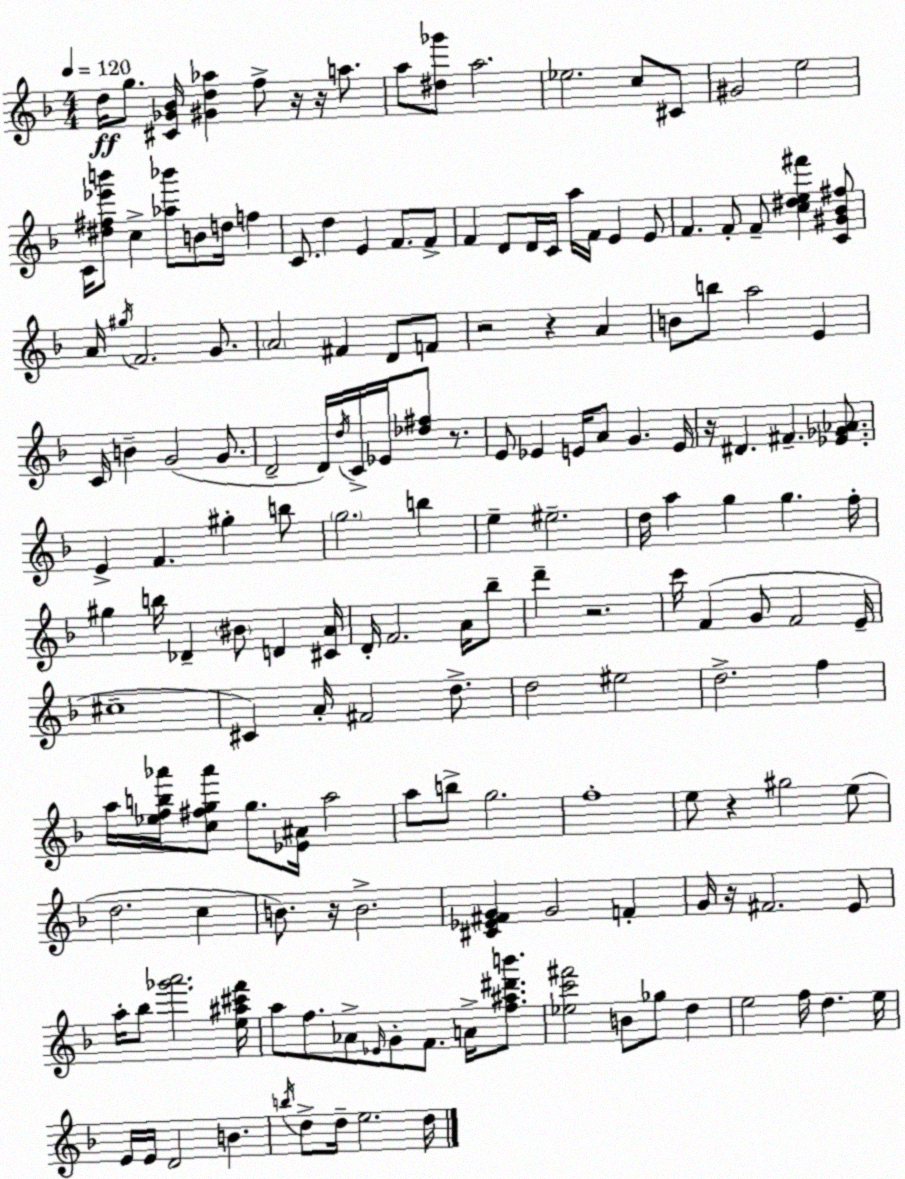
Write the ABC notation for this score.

X:1
T:
M:4/4
L:1/8
Q:1/4=120
K:F
!ff!d/2 g3/2 [^C_GB]/2 [^Gd_a]2 !accent!f z/2 z/2 =a3/2 | a [^d_g'] a6 | _e6 c ^C | ^G4 e4 |
C/2 [^d^f_e'=b'] !accent!c2 [_a_b'] =B =d/2 =f2 | C3/2 d2 E2 F3/2 !accent!F | F2 D D/2 C/2 a/2 F/2 E2 E | F3 .F !tenuto!F [c^de^f']2 [C^GB^f] |
A/2 {/^g/2} F6 =G3/2 | A4 ^F2 D =F | z4 z2 A2 | =B =b a4 E2 |
C/2 !tenuto!=B2 (G4 G3/2 | !tenuto!D4 D/2) {/d/2} !accent!C/2 _E/2 [_d^f] z3/2 | E _E2 =E/2 A G3 =E/2 | z/2 ^D3 !tenuto!^F3 [_E_G_A]3/2 |
!accent!E2 F3 .^g2 =b | g6 =b2 | !tenuto!e2 !tenuto!^e6 | d/2 a2 g2 g3 .f/2 |
^g2 =b/2 !tenuto!_D2 ^B =D2 [^CA]/2 | .D/2 F6 A/2 !tenuto!b | !tenuto!d'2 z6 | c'/2 (F2 G F4 !tenuto!E/2 |
!tenuto!^c8 | ^C2) .A/2 ^F4 !accent!d3/2 | d4 ^e4 | !accent!d6 f2 |
a/2 [_ef=b_a']/2 [c^fg_a'] g3/2 [_E^A]/2 =a4 | a !accent!=b g6 | .f8 | e z2 ^g4 (e |
d6 c2 | =B3/2) z/2 !accent!=B6 | [^C_E^FG]2 G4 .=F2 | G/2 z/2 ^F6 E |
.a/2 b [_g'a']6 [e^a^c'f']/2 | a f3/2 !accent!_A {_E/2} .G F3/2 !accent!=A/2 [f^a^d'=b']3/2 | [_ec'^f']4 =B _g d2 | e4 f/2 d3 e/2 |
E/2 E/2 D4 =B3 | {/=b/2} !accent!d !tenuto!d/2 e6 d/2 |]